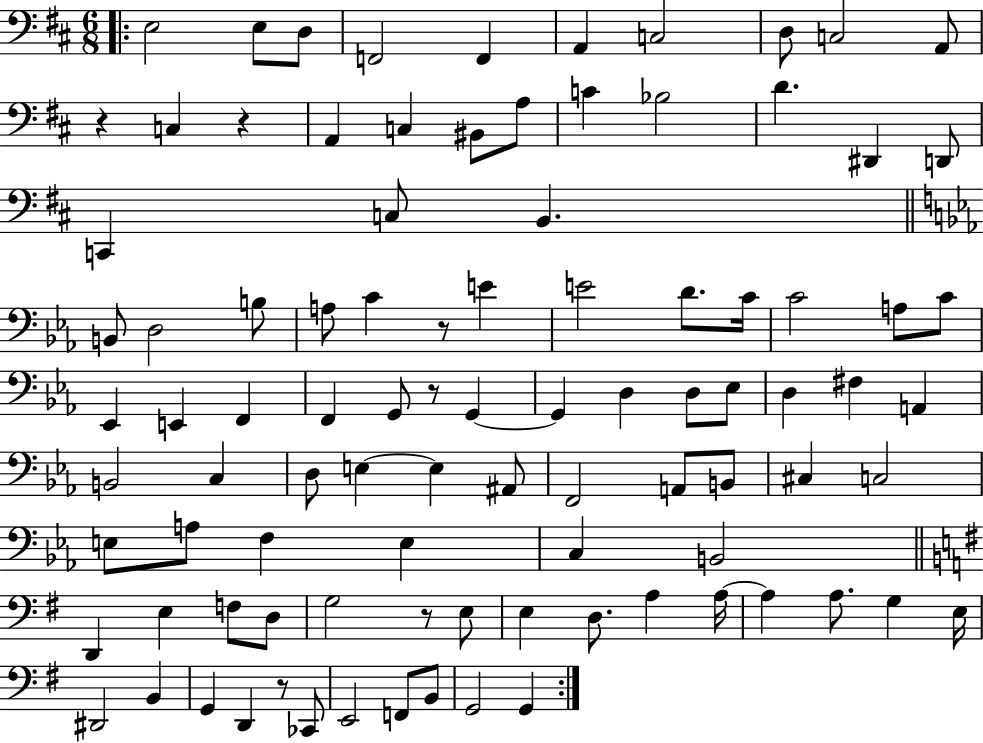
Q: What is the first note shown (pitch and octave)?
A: E3